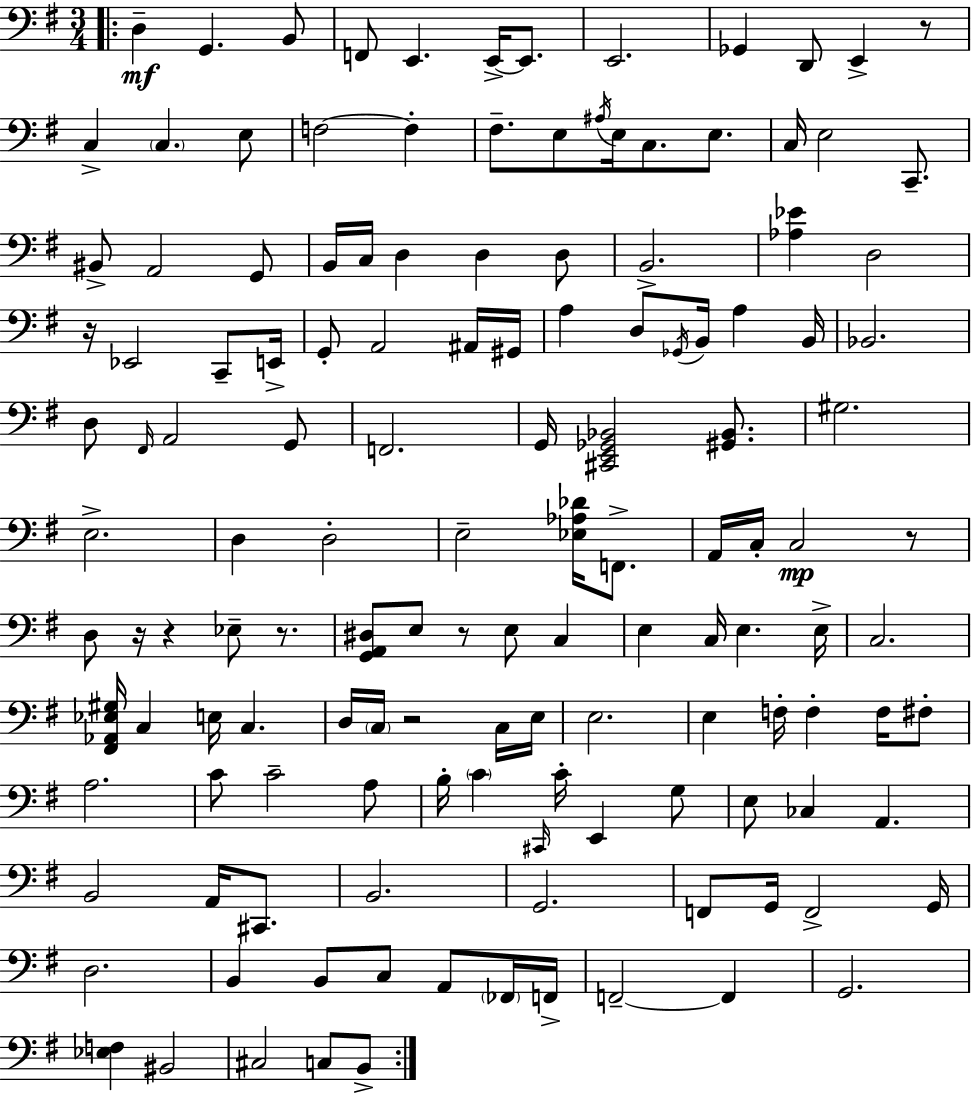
{
  \clef bass
  \numericTimeSignature
  \time 3/4
  \key e \minor
  \repeat volta 2 { \bar ".|:" d4--\mf g,4. b,8 | f,8 e,4. e,16->~ e,8. | e,2. | ges,4 d,8 e,4-> r8 | \break c4-> \parenthesize c4. e8 | f2~ f4-. | fis8.-- e8 \acciaccatura { ais16 } e16 c8. e8. | c16 e2 c,8.-- | \break bis,8-> a,2 g,8 | b,16 c16 d4 d4 d8 | b,2.-> | <aes ees'>4 d2 | \break r16 ees,2 c,8-- e,16-> | g,8-. a,2 ais,16 gis,16 | a4 d8 \acciaccatura { ges,16 } b,16 a4 b,16 | bes,2. | \break d8 \grace { fis,16 } a,2 g,8 | f,2. | g,16 <cis, e, ges, bes,>2 <gis, bes,>8. | gis2. | \break e2.-> | d4 d2-. | e2-- <ees aes des'>16 f,8.-> | a,16 c16-. c2\mp r8 | \break d8 r16 r4 ees8-- r8. | <g, a, dis>8 e8 r8 e8 c4 | e4 c16 e4. e16-> | c2. | \break <fis, aes, ees gis>16 c4 e16 c4. | d16 \parenthesize c16 r2 c16 e16 | e2. | e4 f16-. f4-. f16 fis8-. | \break a2. | c'8 c'2-- a8 | b16-. \parenthesize c'4 \grace { cis,16 } c'16-. e,4 g8 | e8 ces4 a,4. | \break b,2 a,16 cis,8. | b,2. | g,2. | f,8 g,16 f,2-> g,16 | \break d2. | b,4 b,8 c8 a,8 \parenthesize fes,16 f,16-> | f,2--~ f,4 | g,2. | \break <ees f>4 bis,2 | cis2 c8 b,8-> | }
}